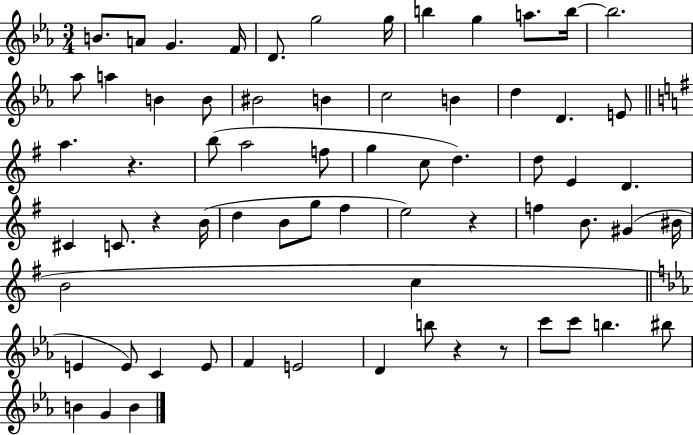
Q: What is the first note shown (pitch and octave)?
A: B4